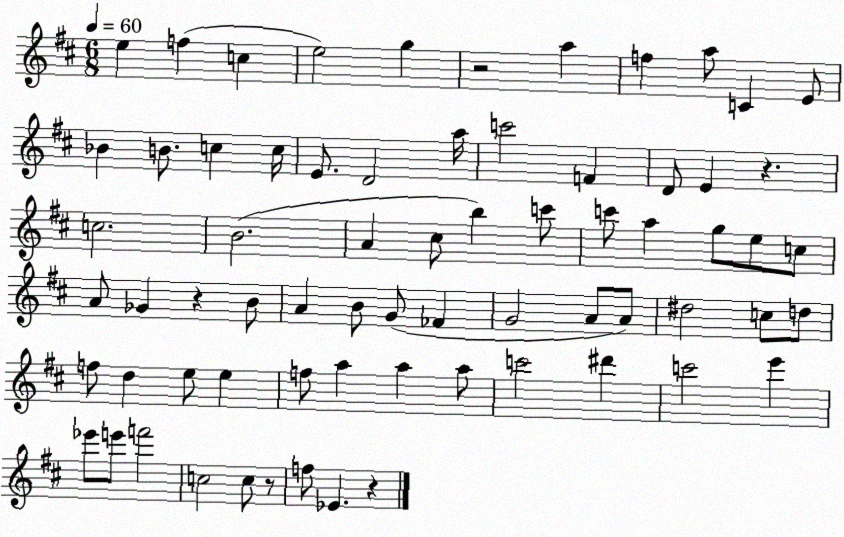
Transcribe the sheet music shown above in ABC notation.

X:1
T:
M:6/8
L:1/8
Q:1/4=60
K:D
e2 (=f2 =c2 | e4) g2 | z4 a2 | =f2 a =C2 E |
_B2 =B3/2 =c2 =c/2 | E3/2 D4 a/2 | =c'4 =F2 | D E2 z3 |
=c6 | (B6 | A2 c b2) =c' | =c' a2 g e =c |
A _G2 z2 B | A2 B (G _F2 | G4 A A) | ^d4 =c =d |
=f d2 e e2 | =f a2 a2 a | =c'4 ^d'2 | =c'4 e'2 |
_e' =e' =f'4 | =c4 =c z | =f _E3 z2 |]